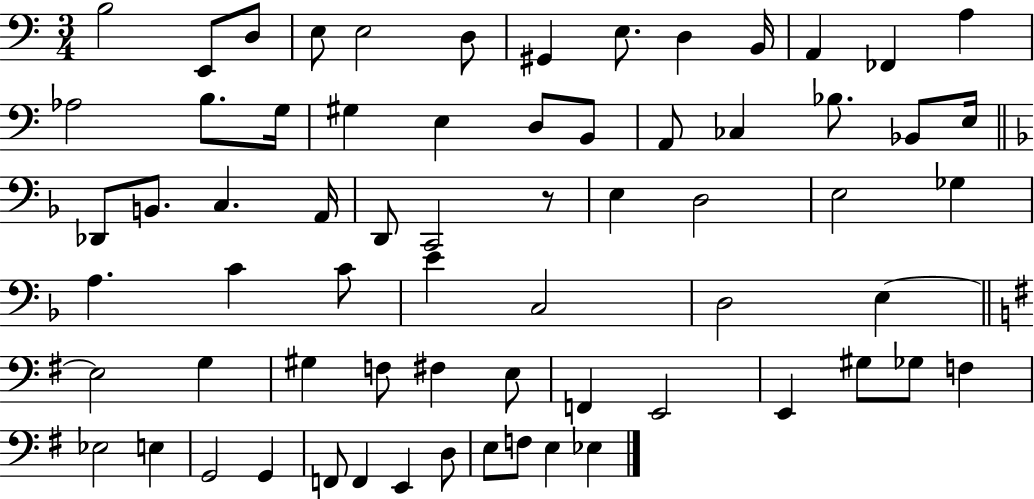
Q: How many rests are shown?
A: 1